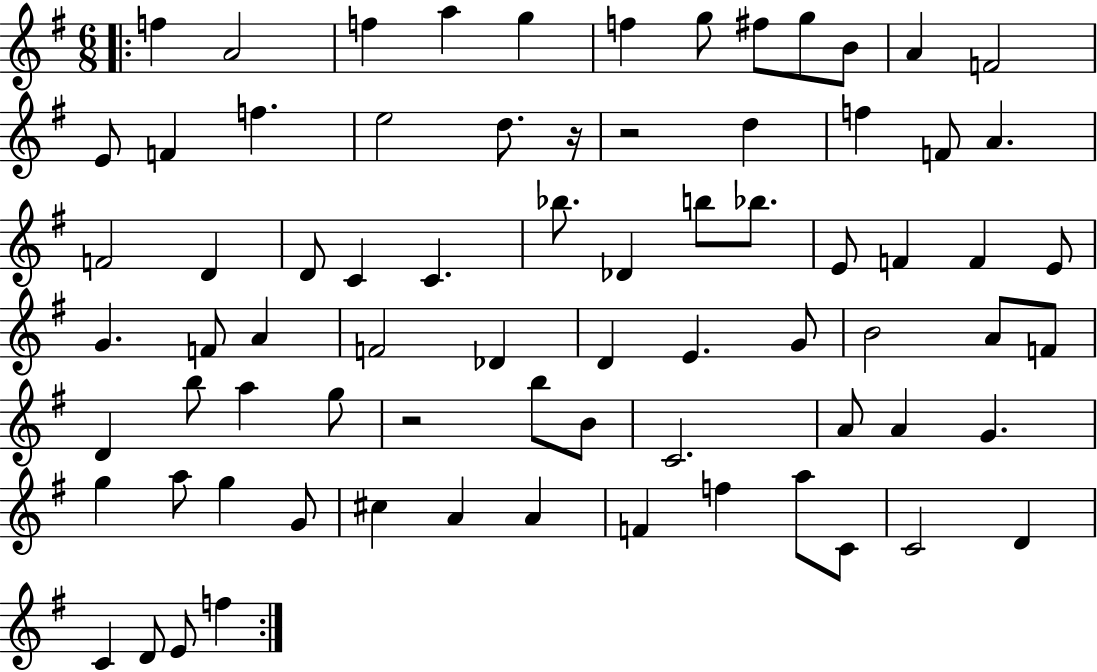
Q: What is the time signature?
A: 6/8